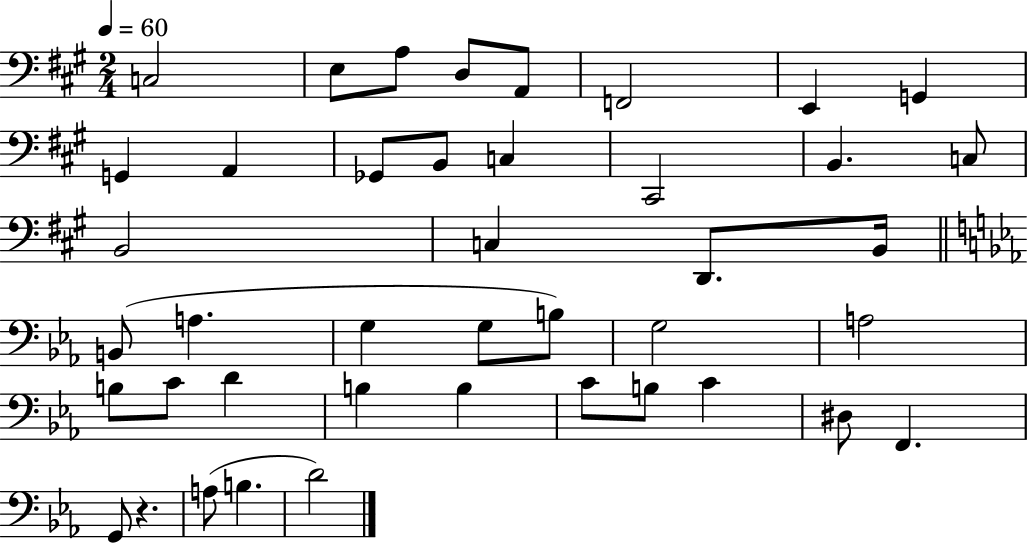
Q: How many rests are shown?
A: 1